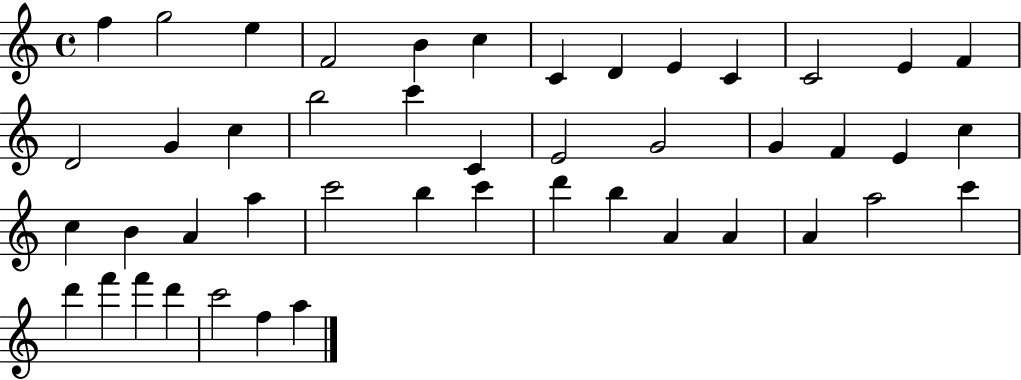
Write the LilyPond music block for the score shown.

{
  \clef treble
  \time 4/4
  \defaultTimeSignature
  \key c \major
  f''4 g''2 e''4 | f'2 b'4 c''4 | c'4 d'4 e'4 c'4 | c'2 e'4 f'4 | \break d'2 g'4 c''4 | b''2 c'''4 c'4 | e'2 g'2 | g'4 f'4 e'4 c''4 | \break c''4 b'4 a'4 a''4 | c'''2 b''4 c'''4 | d'''4 b''4 a'4 a'4 | a'4 a''2 c'''4 | \break d'''4 f'''4 f'''4 d'''4 | c'''2 f''4 a''4 | \bar "|."
}